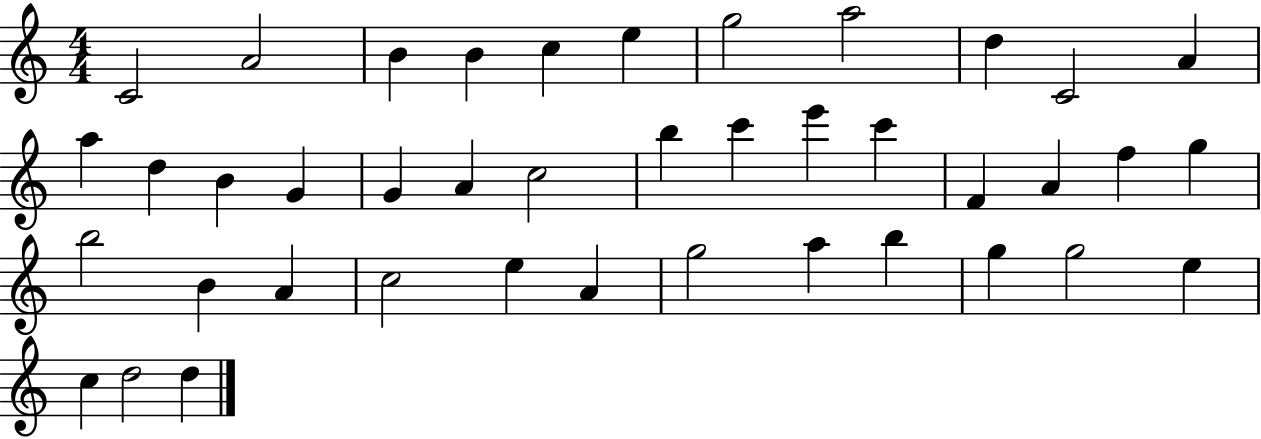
C4/h A4/h B4/q B4/q C5/q E5/q G5/h A5/h D5/q C4/h A4/q A5/q D5/q B4/q G4/q G4/q A4/q C5/h B5/q C6/q E6/q C6/q F4/q A4/q F5/q G5/q B5/h B4/q A4/q C5/h E5/q A4/q G5/h A5/q B5/q G5/q G5/h E5/q C5/q D5/h D5/q